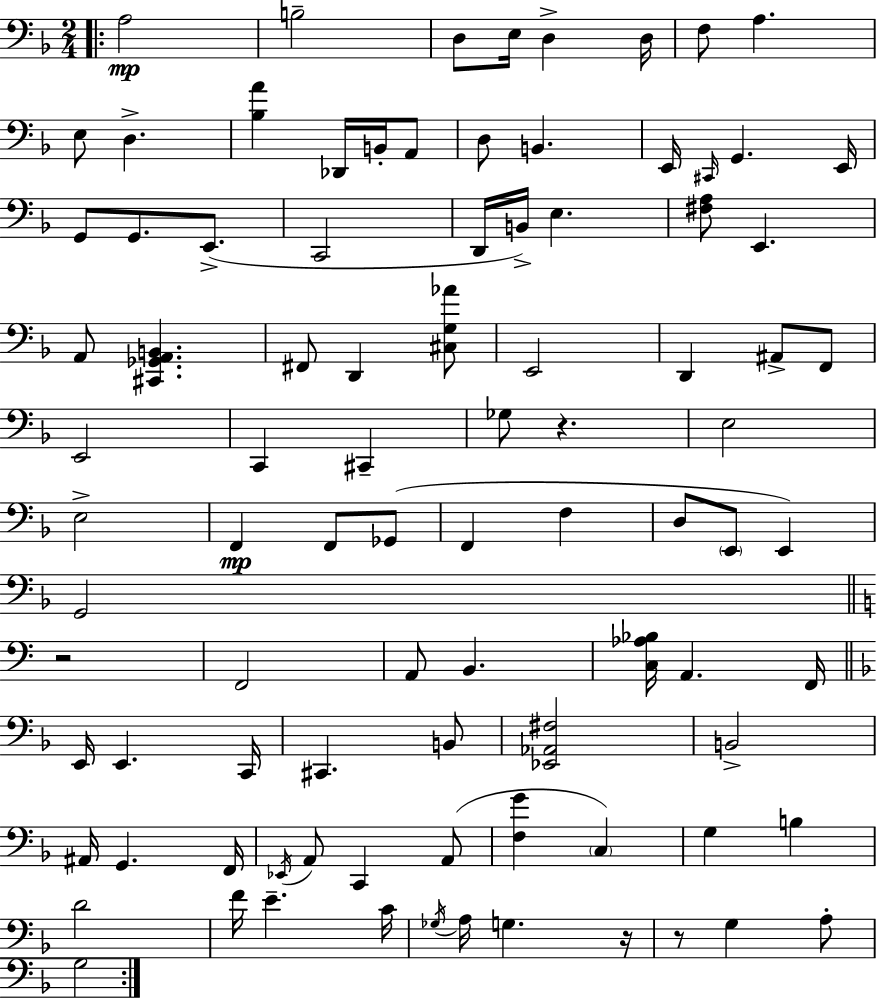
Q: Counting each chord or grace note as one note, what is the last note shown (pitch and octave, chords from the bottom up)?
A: G3